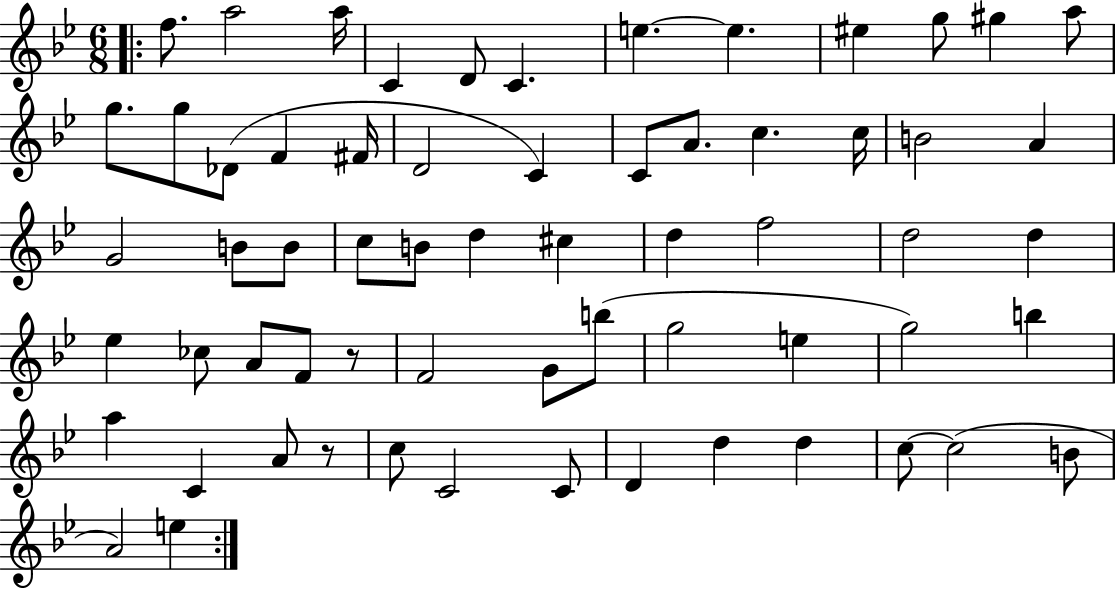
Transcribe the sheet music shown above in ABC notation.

X:1
T:
M:6/8
L:1/8
K:Bb
|: f3/2 a4 a/2 | C2 D C3 | =e3- =e3 | ^e2 g ^g2 a |
g3/2 g (_D F2 ^F/2 | D4 C2) | C A3/2 c3 c/2 | =B4 A2 |
G4 =B =B | c =B d2 ^c2 | d2 f4 | d4 d2 |
e2 _c A F z | F4 G (=b | g4 =e2 | g4) =b2 |
a2 C2 A z | c C4 C | D2 d2 d2 | c- (c4 =B |
A4) =e2 :|